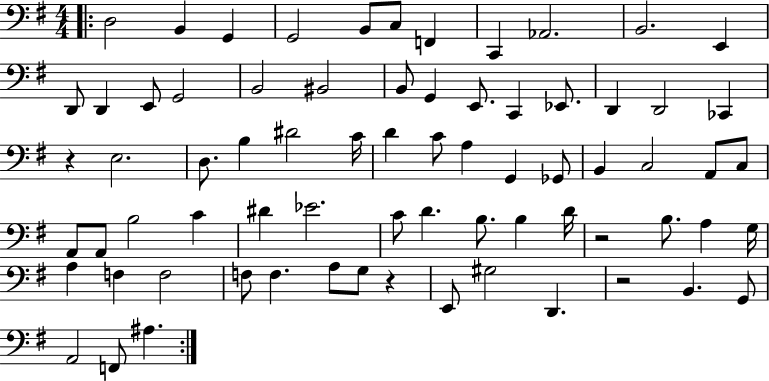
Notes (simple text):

D3/h B2/q G2/q G2/h B2/e C3/e F2/q C2/q Ab2/h. B2/h. E2/q D2/e D2/q E2/e G2/h B2/h B#2/h B2/e G2/q E2/e. C2/q Eb2/e. D2/q D2/h Cb2/q R/q E3/h. D3/e. B3/q D#4/h C4/s D4/q C4/e A3/q G2/q Gb2/e B2/q C3/h A2/e C3/e A2/e A2/e B3/h C4/q D#4/q Eb4/h. C4/e D4/q. B3/e. B3/q D4/s R/h B3/e. A3/q G3/s A3/q F3/q F3/h F3/e F3/q. A3/e G3/e R/q E2/e G#3/h D2/q. R/h B2/q. G2/e A2/h F2/e A#3/q.